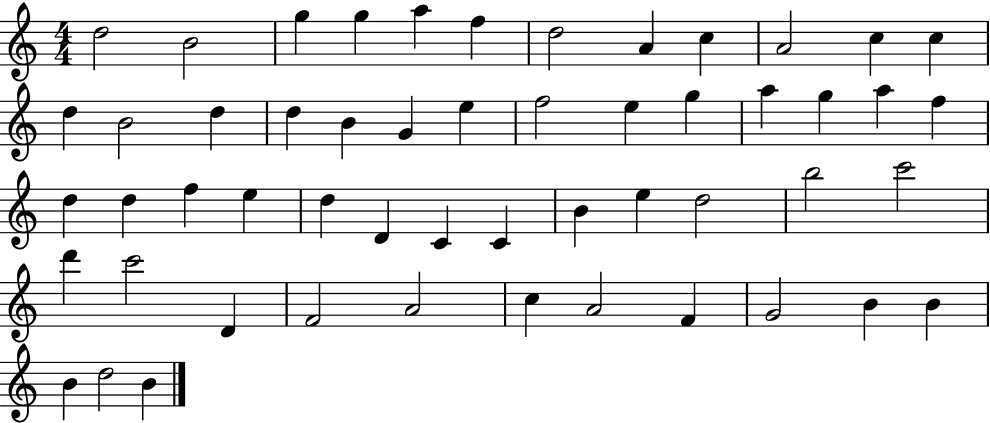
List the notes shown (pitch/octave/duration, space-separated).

D5/h B4/h G5/q G5/q A5/q F5/q D5/h A4/q C5/q A4/h C5/q C5/q D5/q B4/h D5/q D5/q B4/q G4/q E5/q F5/h E5/q G5/q A5/q G5/q A5/q F5/q D5/q D5/q F5/q E5/q D5/q D4/q C4/q C4/q B4/q E5/q D5/h B5/h C6/h D6/q C6/h D4/q F4/h A4/h C5/q A4/h F4/q G4/h B4/q B4/q B4/q D5/h B4/q